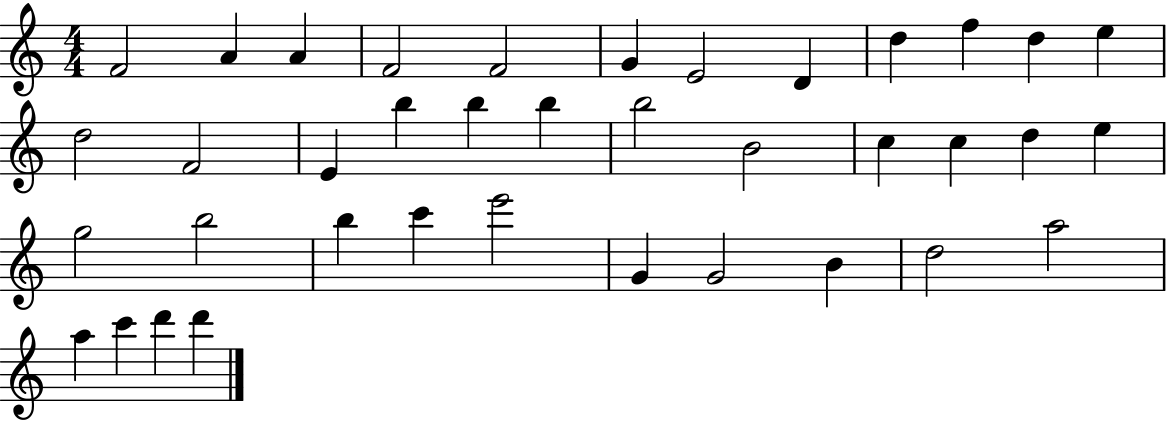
F4/h A4/q A4/q F4/h F4/h G4/q E4/h D4/q D5/q F5/q D5/q E5/q D5/h F4/h E4/q B5/q B5/q B5/q B5/h B4/h C5/q C5/q D5/q E5/q G5/h B5/h B5/q C6/q E6/h G4/q G4/h B4/q D5/h A5/h A5/q C6/q D6/q D6/q